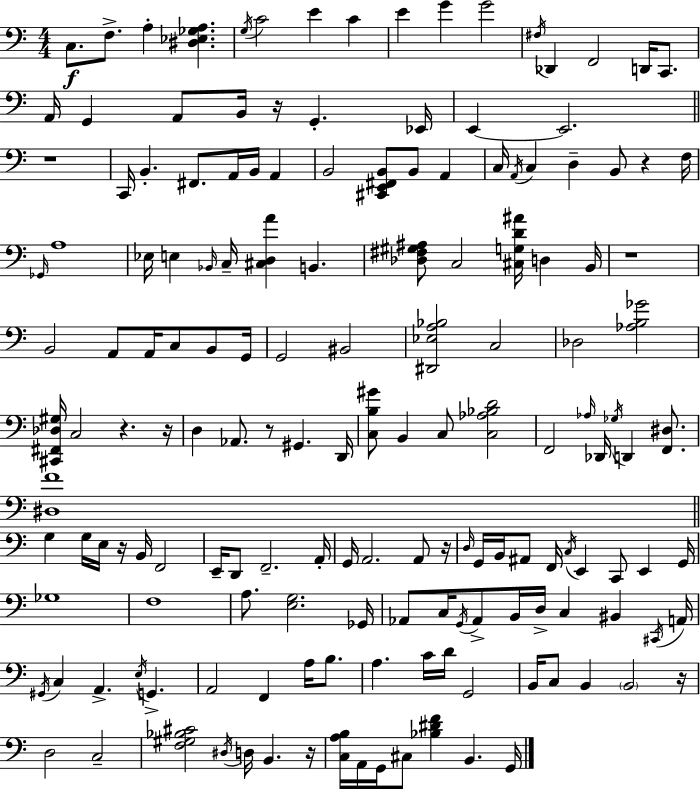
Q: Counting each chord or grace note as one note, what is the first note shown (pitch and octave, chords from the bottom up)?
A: C3